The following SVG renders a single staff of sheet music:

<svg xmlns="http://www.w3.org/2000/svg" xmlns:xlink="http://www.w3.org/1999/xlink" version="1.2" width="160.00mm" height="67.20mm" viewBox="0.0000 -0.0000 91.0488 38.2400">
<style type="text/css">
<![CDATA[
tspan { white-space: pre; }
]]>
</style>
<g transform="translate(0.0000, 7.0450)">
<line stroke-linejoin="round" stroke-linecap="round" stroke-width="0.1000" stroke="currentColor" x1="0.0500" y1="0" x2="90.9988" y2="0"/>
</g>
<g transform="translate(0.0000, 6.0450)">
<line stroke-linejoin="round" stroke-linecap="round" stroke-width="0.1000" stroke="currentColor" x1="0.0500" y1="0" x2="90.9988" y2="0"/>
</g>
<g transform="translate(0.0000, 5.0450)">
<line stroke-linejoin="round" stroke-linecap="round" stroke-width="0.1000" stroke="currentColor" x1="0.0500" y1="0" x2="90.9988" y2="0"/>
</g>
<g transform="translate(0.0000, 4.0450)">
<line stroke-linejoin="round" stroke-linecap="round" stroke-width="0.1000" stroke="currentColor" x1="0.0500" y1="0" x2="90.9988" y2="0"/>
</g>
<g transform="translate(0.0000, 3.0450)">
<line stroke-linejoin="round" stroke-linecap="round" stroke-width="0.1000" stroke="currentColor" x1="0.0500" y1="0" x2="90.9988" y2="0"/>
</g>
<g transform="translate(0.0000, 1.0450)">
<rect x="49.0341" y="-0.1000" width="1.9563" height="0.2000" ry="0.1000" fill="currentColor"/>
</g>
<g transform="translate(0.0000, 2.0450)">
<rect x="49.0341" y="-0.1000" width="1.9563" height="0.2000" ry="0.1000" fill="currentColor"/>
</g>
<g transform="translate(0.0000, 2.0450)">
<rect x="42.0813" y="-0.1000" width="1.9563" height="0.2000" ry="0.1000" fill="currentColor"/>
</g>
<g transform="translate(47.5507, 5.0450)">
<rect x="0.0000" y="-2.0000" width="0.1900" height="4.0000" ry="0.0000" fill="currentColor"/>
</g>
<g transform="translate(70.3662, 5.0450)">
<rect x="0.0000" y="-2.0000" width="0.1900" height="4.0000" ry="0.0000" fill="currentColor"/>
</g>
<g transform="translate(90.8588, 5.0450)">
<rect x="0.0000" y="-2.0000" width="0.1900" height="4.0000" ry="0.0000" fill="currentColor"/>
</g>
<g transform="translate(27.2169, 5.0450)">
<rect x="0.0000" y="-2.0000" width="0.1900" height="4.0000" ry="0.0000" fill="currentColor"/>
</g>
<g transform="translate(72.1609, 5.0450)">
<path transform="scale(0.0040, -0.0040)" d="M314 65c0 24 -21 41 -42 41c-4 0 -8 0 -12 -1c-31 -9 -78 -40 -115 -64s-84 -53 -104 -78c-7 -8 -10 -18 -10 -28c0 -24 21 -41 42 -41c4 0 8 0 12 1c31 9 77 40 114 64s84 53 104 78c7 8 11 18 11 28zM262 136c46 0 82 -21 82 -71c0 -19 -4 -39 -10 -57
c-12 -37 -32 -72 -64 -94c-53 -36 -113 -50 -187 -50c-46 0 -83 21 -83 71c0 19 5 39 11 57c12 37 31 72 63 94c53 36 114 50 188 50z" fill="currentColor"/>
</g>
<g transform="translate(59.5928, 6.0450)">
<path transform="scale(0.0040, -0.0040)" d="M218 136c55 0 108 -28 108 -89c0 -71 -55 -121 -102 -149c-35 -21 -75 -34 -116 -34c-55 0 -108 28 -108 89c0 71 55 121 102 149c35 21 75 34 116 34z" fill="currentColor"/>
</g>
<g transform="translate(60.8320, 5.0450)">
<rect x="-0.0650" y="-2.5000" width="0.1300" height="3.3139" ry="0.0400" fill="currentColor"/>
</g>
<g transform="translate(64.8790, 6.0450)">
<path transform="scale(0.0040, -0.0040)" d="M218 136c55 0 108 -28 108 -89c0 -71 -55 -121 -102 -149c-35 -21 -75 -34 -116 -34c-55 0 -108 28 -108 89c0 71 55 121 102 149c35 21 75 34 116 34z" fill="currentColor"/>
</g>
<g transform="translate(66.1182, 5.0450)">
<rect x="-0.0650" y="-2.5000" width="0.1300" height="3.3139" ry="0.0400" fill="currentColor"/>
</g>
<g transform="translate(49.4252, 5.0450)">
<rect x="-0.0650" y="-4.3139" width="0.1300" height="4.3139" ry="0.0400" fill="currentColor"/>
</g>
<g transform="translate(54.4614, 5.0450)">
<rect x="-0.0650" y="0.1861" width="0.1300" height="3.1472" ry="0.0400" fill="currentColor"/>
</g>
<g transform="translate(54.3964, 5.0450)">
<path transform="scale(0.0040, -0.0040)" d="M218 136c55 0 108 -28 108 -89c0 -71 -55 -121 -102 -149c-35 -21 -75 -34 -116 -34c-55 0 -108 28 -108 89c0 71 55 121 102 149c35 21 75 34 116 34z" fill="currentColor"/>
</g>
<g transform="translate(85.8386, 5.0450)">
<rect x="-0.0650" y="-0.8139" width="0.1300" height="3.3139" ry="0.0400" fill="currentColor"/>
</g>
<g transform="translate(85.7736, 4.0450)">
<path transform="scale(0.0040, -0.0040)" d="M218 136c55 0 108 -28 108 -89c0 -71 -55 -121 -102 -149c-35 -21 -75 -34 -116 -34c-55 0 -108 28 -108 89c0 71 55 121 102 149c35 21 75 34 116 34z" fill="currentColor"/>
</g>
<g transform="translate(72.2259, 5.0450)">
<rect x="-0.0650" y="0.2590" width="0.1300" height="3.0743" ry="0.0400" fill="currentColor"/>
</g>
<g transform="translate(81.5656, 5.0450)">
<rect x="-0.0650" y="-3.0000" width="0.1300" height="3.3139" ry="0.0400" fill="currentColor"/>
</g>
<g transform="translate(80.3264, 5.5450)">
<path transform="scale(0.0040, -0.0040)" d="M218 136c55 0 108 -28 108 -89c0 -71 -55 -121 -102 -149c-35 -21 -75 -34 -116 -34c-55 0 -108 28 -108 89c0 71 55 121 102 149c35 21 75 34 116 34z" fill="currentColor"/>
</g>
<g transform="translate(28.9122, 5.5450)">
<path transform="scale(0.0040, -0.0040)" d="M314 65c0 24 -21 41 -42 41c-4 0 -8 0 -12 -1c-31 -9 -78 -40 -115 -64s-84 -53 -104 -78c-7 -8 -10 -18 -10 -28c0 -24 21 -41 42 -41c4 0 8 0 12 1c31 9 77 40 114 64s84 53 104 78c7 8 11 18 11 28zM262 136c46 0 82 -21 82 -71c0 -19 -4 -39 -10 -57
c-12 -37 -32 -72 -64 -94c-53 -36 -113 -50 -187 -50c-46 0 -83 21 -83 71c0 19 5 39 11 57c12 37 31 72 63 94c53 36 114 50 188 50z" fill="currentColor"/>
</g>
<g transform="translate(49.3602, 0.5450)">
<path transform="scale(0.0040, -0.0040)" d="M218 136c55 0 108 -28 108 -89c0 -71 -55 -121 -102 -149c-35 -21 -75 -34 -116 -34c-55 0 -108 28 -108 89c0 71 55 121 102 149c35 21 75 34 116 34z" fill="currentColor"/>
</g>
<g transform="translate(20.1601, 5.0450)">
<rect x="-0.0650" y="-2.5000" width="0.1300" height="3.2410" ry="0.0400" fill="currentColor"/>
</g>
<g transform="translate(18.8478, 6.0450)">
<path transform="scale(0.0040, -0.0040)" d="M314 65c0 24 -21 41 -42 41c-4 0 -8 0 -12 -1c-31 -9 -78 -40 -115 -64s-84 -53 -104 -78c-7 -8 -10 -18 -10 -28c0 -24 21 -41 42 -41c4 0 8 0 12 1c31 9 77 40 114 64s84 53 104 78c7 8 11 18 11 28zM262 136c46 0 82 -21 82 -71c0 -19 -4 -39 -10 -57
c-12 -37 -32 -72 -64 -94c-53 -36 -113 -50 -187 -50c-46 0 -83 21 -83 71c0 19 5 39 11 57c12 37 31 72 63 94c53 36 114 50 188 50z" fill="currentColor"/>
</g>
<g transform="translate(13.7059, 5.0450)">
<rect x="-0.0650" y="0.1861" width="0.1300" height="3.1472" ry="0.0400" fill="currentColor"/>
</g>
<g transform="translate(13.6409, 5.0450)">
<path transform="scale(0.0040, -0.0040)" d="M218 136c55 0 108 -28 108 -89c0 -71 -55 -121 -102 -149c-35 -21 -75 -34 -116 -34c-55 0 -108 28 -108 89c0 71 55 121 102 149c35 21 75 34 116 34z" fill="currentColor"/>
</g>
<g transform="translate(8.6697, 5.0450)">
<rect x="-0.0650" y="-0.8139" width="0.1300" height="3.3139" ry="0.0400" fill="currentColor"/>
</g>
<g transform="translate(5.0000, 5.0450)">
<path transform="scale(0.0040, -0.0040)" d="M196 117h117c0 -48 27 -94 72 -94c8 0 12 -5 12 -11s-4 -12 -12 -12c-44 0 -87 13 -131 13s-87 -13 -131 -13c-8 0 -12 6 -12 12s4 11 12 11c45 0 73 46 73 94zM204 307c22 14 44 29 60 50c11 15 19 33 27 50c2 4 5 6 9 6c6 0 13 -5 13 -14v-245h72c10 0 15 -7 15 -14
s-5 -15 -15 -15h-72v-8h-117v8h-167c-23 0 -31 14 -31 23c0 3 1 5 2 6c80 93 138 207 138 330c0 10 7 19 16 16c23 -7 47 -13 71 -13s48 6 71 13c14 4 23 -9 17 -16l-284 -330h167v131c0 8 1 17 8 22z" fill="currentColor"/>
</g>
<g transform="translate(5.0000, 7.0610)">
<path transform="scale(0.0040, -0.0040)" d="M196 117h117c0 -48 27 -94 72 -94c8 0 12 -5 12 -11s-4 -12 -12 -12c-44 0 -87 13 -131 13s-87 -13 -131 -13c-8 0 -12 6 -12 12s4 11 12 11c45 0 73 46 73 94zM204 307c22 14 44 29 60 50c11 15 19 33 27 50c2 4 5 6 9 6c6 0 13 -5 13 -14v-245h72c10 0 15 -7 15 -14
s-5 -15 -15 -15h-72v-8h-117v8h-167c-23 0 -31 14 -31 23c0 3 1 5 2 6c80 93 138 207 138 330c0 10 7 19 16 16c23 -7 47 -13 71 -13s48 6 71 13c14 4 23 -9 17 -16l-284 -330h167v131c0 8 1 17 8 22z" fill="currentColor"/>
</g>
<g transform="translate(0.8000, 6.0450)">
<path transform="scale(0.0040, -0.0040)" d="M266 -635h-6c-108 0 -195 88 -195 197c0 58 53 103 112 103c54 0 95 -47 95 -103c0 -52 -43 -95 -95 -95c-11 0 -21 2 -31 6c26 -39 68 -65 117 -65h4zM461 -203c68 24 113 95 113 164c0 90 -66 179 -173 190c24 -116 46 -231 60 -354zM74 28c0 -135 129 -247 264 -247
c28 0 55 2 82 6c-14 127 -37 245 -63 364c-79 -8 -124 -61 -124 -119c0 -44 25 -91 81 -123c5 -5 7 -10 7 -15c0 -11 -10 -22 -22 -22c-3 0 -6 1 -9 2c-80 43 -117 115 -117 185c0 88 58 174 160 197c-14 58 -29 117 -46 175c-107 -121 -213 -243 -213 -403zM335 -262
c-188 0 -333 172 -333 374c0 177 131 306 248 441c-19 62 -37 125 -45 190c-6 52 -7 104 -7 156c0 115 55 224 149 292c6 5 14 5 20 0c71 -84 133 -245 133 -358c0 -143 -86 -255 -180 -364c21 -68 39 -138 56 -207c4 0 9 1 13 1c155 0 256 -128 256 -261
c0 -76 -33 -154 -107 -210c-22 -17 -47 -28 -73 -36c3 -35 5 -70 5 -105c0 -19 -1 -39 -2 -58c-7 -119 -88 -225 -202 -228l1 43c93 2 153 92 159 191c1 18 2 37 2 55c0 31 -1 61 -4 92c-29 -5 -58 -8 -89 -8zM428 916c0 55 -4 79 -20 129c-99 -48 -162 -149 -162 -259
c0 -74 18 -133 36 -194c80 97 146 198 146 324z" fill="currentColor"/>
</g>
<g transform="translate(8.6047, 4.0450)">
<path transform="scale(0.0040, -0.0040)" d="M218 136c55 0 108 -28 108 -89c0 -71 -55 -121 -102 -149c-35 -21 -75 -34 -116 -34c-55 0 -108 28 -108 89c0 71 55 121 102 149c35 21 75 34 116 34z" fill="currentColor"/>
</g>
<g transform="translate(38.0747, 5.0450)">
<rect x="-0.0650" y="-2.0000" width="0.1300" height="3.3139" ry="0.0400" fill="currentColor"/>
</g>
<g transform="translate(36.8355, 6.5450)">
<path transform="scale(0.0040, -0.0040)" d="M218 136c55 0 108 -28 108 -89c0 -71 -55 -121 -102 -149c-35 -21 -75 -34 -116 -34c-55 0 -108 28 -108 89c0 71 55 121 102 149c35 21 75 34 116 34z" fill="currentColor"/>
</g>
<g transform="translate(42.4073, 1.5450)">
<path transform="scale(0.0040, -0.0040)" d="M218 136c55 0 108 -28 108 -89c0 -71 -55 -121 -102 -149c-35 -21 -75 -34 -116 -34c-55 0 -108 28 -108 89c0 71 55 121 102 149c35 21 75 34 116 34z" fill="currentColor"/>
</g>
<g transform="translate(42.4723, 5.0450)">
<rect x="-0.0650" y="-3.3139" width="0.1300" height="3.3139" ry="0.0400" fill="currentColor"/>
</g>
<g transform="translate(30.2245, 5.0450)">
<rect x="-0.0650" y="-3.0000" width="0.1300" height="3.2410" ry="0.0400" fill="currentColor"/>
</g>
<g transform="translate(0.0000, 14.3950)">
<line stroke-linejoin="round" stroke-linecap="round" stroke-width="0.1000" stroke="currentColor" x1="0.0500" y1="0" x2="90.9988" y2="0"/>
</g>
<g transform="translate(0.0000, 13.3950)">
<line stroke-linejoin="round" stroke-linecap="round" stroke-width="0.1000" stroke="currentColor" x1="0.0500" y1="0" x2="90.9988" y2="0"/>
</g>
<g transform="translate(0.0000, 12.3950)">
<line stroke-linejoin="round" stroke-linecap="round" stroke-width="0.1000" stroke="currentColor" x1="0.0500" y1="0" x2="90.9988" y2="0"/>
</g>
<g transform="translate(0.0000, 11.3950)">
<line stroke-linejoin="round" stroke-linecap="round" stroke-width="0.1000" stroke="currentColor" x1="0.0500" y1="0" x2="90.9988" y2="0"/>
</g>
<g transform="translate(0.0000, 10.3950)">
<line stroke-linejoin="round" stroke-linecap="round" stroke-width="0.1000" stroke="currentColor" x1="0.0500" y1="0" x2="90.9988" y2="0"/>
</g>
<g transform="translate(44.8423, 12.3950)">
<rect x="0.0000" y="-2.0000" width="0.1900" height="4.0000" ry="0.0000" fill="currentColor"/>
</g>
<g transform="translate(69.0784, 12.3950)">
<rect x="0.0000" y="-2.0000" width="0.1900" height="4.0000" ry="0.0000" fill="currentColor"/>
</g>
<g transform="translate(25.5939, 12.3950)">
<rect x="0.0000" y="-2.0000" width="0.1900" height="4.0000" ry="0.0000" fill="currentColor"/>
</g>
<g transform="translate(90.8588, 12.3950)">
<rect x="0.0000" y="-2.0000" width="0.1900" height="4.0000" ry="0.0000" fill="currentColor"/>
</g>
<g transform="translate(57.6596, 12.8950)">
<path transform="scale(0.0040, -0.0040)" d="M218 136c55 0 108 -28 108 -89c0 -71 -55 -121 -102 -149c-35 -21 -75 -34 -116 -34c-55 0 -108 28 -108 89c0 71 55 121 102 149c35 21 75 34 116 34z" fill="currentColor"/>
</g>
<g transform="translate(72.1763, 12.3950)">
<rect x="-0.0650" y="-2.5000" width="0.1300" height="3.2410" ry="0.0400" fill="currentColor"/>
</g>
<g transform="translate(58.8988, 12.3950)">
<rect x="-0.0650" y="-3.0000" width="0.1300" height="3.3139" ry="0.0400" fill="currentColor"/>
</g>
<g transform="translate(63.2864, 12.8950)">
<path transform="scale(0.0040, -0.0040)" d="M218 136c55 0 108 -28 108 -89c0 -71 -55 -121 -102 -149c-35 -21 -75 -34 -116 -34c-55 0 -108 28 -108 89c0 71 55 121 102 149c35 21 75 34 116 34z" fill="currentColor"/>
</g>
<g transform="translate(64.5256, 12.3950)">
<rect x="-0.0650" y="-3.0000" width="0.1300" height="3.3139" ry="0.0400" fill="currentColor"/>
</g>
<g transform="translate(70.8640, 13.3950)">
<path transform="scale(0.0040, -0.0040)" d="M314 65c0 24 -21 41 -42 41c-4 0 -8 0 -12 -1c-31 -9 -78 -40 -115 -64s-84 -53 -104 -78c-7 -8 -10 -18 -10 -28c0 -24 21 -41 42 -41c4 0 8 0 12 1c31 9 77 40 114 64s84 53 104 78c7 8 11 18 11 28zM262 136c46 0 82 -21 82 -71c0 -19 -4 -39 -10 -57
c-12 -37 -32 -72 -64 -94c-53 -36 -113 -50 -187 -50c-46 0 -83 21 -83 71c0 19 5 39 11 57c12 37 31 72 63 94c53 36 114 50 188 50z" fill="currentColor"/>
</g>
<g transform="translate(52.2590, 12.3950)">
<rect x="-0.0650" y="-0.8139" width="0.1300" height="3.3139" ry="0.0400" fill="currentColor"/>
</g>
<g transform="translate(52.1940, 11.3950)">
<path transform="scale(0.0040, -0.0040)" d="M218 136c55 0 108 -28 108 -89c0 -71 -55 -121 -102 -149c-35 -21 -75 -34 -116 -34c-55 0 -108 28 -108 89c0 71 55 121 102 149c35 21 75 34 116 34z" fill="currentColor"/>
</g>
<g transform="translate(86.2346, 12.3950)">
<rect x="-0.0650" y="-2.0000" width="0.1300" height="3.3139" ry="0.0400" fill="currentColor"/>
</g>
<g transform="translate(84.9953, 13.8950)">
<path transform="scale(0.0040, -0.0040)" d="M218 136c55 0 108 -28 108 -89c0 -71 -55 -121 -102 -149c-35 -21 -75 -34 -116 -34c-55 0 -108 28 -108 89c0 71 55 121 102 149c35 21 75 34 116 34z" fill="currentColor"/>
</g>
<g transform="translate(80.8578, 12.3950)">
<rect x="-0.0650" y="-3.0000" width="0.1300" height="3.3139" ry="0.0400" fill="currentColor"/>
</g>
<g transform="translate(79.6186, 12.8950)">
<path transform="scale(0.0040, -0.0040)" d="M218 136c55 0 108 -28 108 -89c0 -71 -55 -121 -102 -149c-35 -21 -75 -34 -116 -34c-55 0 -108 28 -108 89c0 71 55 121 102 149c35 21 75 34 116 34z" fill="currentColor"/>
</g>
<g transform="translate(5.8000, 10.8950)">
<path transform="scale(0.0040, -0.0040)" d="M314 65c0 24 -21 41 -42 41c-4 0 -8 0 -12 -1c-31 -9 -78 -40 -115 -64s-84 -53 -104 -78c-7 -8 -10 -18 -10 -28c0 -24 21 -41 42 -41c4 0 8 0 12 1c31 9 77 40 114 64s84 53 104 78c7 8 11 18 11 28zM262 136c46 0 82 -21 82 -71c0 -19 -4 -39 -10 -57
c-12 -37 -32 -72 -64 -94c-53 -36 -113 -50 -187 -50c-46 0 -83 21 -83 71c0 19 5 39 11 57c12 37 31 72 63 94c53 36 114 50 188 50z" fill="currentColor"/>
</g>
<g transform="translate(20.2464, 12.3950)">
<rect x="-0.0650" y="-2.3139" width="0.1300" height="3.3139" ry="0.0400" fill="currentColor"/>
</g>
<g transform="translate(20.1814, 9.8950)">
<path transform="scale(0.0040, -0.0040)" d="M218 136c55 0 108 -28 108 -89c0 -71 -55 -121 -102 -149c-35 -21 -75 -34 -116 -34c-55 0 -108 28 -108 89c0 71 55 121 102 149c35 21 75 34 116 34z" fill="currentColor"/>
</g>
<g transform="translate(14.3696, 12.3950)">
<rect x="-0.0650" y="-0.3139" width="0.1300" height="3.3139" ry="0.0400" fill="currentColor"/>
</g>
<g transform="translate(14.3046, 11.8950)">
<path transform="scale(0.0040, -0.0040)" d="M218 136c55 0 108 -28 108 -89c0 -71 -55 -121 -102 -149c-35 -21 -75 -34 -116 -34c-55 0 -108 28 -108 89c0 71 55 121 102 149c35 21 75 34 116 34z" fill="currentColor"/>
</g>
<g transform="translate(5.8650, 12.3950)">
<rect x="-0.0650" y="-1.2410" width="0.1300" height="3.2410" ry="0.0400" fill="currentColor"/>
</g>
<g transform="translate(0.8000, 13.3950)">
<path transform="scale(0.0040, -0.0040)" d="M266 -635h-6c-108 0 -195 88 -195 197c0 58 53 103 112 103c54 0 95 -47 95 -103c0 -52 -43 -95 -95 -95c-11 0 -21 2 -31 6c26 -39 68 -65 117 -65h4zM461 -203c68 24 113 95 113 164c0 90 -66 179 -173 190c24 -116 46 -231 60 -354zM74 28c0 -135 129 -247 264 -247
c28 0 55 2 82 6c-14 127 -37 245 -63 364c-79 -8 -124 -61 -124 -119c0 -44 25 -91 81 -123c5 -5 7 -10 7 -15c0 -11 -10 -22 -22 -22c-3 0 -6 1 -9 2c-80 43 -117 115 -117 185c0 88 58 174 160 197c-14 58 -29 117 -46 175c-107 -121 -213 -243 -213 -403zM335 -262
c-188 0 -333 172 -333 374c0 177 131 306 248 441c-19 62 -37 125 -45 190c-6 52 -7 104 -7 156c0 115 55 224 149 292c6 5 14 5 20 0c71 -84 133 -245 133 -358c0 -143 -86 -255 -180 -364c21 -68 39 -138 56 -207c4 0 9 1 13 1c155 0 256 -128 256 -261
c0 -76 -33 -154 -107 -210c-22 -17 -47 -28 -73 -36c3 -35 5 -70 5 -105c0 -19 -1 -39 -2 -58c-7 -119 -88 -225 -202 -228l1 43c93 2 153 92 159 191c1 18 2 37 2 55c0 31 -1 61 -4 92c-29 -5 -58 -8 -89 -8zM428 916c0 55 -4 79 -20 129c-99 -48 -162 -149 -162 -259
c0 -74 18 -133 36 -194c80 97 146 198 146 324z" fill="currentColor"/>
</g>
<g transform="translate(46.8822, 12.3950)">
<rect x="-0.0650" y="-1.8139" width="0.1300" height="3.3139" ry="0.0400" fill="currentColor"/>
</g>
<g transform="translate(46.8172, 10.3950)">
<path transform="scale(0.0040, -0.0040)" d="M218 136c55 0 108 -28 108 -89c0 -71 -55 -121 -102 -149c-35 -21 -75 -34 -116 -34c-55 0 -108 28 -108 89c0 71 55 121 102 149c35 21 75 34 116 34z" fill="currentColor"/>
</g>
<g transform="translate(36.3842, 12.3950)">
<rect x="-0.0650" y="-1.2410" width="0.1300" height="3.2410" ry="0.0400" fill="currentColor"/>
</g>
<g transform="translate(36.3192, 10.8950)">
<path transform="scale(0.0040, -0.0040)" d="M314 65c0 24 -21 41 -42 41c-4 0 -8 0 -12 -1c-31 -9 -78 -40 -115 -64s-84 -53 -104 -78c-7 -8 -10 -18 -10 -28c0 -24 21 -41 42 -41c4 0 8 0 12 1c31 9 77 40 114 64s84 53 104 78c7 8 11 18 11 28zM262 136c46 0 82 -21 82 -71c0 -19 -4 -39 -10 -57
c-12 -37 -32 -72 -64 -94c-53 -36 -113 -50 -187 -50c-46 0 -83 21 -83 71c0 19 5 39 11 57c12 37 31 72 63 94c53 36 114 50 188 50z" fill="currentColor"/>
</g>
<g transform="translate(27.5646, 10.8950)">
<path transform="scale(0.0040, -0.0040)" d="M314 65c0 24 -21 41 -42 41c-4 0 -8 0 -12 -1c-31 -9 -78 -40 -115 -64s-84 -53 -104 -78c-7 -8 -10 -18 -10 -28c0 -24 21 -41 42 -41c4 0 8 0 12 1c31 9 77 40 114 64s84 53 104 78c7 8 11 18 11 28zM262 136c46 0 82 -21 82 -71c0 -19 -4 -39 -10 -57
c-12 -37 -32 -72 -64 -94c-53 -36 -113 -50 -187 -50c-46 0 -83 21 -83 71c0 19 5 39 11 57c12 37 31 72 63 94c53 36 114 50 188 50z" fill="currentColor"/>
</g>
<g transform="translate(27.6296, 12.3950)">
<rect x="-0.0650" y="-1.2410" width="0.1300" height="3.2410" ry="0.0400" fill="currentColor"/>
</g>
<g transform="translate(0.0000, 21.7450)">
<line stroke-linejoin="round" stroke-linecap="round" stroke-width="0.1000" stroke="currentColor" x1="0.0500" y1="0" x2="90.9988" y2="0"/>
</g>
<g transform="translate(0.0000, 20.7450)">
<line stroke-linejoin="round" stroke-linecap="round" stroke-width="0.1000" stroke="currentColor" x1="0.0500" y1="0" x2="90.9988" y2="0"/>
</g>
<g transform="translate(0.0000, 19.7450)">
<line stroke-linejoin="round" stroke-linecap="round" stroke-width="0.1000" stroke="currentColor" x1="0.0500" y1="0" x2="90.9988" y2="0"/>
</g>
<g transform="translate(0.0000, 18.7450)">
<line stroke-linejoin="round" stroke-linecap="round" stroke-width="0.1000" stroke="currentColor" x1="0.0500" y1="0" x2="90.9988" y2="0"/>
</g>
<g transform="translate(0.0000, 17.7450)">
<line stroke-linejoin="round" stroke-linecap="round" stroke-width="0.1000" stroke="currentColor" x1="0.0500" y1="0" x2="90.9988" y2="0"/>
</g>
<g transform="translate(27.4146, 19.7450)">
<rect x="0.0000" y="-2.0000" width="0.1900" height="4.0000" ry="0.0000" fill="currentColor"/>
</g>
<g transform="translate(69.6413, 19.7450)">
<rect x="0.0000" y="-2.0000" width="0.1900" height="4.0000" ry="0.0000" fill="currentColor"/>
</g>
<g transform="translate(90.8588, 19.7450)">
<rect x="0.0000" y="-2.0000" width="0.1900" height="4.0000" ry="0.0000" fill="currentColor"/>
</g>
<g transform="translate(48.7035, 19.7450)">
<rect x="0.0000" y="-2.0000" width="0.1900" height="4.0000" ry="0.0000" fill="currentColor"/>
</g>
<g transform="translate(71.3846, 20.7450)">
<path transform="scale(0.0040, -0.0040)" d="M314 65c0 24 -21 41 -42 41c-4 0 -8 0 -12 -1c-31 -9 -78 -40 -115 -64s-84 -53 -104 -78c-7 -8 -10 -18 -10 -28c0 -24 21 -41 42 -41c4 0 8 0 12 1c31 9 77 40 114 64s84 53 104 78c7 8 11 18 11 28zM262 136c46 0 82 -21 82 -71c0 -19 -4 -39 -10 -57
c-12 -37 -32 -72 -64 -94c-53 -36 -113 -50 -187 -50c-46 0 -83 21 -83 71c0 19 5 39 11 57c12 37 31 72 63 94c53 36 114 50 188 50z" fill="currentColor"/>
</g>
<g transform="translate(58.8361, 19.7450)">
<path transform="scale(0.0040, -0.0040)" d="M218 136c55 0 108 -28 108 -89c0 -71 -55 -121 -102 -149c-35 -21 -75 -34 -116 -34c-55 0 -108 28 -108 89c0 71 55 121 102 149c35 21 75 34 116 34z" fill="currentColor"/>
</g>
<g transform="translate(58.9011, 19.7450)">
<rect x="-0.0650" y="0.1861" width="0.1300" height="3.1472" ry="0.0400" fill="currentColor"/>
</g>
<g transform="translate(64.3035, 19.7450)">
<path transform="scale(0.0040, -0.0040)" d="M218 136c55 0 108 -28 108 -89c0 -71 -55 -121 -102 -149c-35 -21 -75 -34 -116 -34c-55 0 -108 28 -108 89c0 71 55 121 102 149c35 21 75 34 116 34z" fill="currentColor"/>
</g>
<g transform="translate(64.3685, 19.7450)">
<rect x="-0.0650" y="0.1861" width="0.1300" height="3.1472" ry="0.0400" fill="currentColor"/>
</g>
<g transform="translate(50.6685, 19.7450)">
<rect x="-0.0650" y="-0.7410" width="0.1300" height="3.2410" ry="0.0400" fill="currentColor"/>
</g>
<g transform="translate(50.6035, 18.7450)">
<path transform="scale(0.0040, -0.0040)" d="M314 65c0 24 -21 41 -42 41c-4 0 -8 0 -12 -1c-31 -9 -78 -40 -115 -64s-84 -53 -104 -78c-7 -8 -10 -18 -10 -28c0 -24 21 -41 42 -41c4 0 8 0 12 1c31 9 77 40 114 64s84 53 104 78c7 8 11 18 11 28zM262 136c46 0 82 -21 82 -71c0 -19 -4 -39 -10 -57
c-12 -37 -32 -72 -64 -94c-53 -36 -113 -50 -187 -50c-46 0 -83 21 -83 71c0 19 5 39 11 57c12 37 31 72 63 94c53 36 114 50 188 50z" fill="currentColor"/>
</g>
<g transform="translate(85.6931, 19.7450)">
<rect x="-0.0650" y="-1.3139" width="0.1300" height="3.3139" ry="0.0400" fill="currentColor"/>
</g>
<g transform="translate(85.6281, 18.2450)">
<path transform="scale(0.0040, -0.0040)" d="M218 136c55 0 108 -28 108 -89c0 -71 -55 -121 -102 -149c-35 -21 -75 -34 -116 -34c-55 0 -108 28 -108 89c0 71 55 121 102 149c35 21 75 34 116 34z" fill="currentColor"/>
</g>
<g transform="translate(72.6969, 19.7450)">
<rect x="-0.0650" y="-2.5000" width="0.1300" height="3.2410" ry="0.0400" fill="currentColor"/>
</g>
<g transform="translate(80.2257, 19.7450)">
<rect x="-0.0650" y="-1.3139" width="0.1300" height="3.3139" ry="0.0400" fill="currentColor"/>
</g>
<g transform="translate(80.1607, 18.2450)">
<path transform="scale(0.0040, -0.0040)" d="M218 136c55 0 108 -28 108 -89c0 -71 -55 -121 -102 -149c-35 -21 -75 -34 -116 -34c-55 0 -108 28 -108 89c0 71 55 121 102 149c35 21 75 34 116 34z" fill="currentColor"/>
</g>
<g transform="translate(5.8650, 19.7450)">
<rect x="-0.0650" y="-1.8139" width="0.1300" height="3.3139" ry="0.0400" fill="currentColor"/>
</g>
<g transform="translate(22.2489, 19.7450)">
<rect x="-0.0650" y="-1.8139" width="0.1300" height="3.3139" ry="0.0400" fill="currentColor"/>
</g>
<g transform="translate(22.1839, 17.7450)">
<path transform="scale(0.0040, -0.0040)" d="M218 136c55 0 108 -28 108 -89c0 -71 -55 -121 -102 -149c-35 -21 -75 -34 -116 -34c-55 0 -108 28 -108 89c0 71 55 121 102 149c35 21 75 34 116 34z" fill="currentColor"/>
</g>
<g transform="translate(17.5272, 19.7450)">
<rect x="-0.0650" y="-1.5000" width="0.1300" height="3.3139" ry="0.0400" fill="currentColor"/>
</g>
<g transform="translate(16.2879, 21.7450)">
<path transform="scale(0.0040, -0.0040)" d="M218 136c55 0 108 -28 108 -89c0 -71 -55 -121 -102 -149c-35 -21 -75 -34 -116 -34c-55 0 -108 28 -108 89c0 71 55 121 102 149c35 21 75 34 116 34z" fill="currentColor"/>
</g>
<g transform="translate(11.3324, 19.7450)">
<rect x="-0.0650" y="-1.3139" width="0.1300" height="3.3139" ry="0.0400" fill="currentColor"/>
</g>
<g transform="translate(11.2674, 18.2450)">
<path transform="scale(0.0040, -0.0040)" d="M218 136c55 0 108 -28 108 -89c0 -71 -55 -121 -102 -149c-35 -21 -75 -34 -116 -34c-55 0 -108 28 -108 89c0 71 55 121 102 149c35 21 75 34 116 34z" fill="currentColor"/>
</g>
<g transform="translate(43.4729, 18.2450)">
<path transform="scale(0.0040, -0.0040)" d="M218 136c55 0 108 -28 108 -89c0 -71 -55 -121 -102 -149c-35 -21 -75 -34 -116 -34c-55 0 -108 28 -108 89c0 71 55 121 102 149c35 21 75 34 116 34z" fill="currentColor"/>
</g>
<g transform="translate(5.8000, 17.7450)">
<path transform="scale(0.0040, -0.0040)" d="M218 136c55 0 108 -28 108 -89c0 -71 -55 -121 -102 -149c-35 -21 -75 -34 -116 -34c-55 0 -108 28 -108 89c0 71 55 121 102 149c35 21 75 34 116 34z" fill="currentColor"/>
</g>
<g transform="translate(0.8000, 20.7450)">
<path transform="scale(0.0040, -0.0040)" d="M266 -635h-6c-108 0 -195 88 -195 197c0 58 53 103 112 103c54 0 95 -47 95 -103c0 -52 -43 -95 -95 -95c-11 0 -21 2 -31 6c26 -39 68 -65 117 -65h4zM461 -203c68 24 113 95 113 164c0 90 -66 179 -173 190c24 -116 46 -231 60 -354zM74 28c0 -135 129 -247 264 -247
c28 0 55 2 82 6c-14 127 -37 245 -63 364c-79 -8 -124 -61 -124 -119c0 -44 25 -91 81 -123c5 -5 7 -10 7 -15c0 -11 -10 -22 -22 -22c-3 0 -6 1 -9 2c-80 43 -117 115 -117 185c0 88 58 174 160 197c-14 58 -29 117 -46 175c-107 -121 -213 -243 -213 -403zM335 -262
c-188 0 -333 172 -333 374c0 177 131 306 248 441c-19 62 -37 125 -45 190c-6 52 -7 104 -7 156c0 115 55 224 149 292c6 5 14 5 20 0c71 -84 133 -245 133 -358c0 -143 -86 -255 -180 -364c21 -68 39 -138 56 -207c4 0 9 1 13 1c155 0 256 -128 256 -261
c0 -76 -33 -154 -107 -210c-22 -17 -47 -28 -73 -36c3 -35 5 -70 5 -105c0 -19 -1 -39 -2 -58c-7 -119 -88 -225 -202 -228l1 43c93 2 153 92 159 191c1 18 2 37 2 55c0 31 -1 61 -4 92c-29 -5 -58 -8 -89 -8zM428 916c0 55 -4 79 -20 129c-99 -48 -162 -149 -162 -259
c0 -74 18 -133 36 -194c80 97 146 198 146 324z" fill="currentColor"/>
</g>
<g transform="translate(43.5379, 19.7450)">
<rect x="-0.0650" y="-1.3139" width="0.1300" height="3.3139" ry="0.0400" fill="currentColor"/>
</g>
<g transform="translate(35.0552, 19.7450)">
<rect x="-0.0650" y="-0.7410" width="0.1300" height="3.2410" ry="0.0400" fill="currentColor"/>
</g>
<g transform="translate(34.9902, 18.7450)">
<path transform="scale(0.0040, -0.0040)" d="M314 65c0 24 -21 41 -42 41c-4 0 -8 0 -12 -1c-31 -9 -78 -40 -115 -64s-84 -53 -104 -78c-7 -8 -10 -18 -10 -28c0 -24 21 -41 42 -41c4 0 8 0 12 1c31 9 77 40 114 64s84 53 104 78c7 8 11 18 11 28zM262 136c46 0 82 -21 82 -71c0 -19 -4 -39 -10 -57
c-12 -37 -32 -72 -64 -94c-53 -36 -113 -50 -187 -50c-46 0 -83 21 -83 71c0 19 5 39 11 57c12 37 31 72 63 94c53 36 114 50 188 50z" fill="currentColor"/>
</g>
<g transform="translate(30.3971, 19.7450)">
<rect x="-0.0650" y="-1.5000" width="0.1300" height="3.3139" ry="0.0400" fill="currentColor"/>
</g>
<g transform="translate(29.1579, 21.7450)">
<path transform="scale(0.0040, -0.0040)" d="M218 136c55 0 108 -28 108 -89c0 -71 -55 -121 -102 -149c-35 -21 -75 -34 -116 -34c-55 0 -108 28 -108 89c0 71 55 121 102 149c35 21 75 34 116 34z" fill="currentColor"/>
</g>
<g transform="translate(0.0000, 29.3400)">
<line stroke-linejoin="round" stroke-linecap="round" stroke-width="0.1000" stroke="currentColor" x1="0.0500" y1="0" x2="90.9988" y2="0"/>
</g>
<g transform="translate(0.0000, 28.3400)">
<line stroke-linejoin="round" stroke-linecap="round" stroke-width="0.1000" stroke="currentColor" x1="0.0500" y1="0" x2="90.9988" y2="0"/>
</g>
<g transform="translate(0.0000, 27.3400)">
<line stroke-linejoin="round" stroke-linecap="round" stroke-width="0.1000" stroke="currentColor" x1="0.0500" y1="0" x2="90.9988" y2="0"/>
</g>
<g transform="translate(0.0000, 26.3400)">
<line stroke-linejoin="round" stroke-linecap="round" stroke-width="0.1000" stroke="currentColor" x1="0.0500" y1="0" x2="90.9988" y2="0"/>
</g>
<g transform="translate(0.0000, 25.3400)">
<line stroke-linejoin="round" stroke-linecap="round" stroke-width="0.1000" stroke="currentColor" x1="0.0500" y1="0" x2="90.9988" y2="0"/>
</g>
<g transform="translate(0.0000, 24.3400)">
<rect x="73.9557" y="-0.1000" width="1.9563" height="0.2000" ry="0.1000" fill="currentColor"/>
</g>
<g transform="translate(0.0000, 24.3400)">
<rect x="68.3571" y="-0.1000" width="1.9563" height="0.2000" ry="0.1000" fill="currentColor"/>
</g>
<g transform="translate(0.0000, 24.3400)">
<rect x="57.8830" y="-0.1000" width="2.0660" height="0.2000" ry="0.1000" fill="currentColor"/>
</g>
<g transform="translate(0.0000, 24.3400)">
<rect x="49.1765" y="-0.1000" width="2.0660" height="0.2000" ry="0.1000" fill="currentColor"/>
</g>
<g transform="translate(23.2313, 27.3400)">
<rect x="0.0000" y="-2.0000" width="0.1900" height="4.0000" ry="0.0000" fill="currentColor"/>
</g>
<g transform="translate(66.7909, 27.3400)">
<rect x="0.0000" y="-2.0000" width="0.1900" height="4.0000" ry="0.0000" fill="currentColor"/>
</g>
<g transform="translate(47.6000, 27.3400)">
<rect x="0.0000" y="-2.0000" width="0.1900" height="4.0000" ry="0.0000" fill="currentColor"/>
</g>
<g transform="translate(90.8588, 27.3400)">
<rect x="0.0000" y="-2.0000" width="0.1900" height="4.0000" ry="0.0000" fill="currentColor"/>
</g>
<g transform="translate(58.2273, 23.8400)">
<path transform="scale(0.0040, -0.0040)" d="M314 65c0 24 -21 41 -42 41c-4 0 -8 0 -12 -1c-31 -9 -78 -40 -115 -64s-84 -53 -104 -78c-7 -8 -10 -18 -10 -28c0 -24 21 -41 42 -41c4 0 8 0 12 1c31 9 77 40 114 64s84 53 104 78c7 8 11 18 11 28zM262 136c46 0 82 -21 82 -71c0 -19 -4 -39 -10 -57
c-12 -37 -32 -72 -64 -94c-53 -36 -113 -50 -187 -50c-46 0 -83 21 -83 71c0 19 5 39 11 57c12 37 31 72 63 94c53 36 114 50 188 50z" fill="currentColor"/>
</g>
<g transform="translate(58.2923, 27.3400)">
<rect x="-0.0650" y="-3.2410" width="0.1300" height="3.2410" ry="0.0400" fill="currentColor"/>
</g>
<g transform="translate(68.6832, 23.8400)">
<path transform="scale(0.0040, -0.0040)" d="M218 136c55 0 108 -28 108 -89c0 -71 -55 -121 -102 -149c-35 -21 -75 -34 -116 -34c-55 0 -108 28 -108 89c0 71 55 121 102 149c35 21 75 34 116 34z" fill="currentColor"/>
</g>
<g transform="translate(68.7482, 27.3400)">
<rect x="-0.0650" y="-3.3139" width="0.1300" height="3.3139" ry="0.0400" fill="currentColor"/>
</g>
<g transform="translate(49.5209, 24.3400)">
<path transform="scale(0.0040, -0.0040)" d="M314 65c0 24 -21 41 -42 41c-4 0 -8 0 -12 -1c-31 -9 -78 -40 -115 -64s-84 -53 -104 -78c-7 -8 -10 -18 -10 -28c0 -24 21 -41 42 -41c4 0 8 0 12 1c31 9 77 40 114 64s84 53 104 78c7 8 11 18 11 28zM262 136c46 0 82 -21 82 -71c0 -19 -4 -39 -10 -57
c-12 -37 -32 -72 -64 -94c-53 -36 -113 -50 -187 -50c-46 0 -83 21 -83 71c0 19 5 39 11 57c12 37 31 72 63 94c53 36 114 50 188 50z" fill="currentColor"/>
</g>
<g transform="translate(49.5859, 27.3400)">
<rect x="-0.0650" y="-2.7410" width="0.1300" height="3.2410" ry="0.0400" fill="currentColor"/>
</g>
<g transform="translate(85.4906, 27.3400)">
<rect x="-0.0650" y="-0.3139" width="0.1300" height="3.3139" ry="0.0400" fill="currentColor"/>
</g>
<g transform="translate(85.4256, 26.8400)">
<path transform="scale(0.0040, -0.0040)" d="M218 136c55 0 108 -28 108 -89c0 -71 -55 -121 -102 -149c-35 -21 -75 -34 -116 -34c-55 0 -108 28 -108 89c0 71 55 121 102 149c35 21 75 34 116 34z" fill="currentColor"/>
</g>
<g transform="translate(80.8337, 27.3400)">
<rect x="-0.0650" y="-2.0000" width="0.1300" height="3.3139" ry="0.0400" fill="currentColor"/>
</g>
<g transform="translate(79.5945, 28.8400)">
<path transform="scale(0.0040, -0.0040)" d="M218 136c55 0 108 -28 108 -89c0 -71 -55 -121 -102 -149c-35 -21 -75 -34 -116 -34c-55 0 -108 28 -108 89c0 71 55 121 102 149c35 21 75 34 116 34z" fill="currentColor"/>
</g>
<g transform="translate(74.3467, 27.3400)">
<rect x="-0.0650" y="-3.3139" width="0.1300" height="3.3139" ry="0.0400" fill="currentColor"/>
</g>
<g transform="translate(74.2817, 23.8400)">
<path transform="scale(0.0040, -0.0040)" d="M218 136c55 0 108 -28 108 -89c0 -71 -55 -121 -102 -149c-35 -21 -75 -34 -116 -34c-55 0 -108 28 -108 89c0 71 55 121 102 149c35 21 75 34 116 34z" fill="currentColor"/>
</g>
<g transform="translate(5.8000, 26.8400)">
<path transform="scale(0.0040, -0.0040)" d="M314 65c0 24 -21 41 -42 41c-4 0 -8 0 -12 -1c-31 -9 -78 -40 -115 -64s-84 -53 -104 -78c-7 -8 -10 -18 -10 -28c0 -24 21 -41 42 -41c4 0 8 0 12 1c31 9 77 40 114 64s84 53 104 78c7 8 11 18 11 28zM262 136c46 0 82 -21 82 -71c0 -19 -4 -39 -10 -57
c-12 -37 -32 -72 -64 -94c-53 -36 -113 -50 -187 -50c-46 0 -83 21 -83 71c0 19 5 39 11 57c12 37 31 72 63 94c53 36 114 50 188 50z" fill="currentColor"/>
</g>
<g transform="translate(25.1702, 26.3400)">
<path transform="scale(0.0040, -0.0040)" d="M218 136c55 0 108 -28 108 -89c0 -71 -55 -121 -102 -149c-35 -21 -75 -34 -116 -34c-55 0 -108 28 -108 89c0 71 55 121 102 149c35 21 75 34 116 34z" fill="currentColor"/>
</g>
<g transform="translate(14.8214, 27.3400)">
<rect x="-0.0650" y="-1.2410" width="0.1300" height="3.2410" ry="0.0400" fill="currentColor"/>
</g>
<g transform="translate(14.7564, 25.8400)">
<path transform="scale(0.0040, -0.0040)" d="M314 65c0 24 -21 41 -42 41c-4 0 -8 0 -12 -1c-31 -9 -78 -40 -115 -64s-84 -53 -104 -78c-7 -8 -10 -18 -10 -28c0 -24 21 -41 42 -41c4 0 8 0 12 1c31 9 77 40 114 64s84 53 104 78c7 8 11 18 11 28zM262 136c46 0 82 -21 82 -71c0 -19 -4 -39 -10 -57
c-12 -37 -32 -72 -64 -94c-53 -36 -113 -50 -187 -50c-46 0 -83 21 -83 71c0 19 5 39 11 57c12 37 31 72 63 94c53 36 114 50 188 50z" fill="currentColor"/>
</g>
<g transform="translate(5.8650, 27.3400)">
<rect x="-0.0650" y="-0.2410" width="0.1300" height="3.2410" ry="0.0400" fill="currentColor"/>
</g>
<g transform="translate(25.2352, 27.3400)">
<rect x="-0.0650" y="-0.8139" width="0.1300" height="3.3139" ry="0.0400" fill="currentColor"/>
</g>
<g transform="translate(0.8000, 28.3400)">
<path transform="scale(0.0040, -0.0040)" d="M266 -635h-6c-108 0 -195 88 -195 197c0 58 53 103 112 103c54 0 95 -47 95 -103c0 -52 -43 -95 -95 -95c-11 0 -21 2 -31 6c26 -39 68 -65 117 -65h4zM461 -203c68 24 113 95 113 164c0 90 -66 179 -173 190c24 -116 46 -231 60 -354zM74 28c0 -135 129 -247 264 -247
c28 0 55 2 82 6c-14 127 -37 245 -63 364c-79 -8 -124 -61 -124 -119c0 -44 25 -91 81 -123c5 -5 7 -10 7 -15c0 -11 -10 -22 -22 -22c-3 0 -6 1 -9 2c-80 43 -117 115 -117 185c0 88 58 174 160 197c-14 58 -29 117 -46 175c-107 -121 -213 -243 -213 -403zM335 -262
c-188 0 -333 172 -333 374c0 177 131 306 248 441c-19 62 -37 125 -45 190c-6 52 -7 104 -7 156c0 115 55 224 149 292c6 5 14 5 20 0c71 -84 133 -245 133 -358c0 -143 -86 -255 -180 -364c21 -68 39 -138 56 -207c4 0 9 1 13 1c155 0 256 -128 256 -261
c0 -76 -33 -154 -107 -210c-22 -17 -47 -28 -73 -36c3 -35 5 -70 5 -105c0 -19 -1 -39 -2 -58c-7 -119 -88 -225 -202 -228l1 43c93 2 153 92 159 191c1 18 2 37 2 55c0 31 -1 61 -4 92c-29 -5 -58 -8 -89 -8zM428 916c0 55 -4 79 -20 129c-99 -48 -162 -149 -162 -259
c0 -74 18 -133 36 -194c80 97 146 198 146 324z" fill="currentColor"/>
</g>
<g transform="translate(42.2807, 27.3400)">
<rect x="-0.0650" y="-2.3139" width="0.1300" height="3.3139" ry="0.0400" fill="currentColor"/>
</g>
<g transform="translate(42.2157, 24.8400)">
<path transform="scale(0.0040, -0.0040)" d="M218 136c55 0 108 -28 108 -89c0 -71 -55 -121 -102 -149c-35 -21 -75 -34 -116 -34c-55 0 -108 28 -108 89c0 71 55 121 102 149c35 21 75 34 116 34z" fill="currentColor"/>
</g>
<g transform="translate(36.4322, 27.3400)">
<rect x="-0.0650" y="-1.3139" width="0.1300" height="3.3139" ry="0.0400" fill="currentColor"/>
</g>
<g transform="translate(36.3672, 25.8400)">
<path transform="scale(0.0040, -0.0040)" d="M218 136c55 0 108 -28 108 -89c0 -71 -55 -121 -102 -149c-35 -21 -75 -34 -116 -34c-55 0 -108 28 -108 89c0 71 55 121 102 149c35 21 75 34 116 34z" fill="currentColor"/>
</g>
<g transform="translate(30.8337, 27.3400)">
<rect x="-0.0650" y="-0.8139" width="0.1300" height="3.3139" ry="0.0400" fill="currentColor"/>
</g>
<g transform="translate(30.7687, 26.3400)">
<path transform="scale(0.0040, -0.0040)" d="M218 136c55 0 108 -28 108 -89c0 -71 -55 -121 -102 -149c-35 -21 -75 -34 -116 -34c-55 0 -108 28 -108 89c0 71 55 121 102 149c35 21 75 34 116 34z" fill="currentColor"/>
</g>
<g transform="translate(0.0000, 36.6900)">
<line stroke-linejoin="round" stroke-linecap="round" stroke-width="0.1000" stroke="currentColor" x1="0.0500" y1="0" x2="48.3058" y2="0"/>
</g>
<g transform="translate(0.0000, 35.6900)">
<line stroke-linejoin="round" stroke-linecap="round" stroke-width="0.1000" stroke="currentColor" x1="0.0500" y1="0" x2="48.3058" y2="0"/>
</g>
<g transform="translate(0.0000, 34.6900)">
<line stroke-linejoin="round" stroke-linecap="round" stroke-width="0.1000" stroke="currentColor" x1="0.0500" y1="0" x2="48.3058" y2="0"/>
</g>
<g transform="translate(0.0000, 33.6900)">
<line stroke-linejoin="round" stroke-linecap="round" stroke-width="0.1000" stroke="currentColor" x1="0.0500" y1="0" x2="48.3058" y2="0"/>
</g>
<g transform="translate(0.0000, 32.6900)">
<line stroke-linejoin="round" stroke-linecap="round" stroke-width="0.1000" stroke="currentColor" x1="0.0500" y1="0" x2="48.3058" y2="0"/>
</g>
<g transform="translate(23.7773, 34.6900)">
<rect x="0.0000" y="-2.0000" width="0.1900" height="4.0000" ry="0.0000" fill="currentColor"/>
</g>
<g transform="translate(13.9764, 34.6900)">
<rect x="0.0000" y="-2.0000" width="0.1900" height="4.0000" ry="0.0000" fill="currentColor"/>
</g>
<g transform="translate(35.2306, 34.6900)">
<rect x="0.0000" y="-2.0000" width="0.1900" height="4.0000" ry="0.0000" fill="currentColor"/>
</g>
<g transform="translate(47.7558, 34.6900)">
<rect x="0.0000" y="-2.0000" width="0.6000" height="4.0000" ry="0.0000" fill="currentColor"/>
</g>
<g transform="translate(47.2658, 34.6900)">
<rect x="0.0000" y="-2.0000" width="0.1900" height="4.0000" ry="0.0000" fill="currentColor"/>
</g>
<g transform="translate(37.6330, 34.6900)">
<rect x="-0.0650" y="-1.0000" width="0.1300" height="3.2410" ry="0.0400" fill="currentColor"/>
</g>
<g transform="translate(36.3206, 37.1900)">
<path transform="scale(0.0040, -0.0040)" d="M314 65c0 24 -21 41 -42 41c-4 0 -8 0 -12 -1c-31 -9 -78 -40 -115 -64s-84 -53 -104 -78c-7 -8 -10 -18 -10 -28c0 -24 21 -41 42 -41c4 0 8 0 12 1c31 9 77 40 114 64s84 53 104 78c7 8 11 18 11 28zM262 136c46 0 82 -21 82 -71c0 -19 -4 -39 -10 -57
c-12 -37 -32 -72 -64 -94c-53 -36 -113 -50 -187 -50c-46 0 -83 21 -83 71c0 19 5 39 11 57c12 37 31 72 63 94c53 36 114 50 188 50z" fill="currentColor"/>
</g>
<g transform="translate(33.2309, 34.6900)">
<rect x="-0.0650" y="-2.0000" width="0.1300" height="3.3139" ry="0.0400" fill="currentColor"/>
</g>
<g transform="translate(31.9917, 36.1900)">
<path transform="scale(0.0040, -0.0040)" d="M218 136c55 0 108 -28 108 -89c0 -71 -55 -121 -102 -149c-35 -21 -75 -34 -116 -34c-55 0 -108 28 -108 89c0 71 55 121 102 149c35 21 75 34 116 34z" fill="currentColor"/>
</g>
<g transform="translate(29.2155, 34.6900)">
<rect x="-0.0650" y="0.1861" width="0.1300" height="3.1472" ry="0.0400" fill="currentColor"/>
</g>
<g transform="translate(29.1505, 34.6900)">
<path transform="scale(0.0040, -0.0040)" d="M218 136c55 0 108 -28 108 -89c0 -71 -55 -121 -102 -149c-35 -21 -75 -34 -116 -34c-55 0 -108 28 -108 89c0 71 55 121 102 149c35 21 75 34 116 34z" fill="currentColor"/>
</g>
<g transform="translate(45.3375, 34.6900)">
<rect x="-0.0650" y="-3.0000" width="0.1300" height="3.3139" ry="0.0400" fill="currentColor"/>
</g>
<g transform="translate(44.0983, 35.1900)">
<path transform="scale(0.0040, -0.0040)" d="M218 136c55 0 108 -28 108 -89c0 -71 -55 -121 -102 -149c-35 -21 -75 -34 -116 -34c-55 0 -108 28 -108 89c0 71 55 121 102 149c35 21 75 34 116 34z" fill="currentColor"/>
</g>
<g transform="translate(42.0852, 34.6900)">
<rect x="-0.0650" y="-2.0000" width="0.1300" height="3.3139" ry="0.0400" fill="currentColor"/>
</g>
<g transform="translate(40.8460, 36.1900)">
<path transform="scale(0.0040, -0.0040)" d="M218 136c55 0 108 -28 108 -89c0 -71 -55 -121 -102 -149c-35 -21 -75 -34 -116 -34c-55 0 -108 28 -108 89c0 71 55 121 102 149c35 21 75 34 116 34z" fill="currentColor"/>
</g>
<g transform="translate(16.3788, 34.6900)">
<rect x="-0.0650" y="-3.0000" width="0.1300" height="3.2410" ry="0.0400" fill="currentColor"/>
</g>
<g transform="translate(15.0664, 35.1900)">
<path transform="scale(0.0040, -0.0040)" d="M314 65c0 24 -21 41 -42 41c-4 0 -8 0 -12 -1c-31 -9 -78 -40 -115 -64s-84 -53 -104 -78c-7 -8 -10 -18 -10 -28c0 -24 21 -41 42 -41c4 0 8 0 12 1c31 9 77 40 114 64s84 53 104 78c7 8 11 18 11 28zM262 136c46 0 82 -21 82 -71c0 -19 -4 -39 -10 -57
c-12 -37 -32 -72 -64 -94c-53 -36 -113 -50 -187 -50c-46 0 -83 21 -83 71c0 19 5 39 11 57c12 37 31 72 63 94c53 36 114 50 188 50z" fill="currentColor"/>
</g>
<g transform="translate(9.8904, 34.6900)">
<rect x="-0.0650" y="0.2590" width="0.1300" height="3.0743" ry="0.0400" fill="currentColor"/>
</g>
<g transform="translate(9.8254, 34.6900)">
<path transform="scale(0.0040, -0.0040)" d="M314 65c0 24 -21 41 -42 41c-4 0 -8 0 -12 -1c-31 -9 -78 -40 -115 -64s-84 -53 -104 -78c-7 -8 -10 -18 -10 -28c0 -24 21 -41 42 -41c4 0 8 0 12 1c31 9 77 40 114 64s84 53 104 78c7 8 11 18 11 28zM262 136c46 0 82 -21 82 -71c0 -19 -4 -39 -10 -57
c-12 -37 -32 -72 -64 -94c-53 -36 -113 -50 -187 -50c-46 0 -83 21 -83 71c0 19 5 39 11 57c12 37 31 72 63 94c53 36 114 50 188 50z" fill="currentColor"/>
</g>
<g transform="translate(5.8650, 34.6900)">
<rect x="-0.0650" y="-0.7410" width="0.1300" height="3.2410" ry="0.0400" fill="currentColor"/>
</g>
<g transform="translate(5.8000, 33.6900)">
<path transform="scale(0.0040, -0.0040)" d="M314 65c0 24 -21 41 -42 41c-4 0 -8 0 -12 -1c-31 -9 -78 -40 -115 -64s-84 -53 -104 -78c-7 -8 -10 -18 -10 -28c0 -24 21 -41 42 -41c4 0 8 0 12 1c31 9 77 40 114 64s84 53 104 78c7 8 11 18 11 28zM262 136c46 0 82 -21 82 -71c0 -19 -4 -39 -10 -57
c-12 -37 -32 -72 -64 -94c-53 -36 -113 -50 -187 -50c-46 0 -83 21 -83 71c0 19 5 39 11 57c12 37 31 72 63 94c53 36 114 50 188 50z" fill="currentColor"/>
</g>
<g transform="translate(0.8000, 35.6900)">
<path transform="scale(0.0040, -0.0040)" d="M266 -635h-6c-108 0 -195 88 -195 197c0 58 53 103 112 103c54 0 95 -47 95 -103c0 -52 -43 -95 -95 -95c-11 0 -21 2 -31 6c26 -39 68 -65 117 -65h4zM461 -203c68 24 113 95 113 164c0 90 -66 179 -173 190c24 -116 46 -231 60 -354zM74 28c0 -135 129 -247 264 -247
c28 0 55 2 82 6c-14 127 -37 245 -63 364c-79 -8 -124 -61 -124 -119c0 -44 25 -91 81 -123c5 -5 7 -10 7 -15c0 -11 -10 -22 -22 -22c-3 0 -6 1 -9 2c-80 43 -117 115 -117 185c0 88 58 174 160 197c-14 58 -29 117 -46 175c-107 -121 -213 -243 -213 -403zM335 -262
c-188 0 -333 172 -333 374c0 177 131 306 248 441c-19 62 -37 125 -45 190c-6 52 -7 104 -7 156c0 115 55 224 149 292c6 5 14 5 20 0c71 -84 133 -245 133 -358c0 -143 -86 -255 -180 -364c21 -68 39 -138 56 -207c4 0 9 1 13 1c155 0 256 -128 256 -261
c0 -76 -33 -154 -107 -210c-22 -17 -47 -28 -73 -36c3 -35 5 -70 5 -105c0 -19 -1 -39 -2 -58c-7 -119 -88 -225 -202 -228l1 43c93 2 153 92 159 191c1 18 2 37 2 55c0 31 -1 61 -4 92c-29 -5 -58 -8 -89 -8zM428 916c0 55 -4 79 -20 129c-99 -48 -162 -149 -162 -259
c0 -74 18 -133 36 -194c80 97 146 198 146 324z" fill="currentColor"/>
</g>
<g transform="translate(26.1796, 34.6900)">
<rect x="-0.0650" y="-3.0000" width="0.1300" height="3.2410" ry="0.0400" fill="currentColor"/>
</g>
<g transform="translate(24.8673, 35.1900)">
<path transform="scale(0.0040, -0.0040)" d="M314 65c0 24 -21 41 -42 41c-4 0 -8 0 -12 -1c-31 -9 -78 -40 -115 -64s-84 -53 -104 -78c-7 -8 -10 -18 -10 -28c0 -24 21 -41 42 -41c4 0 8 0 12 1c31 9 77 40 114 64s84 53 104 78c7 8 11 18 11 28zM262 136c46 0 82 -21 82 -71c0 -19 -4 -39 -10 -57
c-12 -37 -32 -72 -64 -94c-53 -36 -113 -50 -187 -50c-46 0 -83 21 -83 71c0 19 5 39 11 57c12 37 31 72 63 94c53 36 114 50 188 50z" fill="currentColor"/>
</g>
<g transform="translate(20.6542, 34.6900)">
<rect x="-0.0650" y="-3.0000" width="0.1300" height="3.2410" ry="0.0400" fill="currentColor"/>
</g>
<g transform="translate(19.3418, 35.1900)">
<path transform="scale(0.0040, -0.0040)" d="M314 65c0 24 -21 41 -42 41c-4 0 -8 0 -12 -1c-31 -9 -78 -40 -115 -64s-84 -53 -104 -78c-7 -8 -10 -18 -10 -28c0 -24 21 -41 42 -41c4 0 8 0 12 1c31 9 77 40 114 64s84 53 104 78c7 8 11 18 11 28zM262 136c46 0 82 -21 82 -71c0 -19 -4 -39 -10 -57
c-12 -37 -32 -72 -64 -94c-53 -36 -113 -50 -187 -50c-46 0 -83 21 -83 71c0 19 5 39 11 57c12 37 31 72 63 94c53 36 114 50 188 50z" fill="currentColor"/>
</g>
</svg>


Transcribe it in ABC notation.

X:1
T:
M:4/4
L:1/8
K:C
d2 B2 G4 | A4 F2 b2 | d'2 B2 G2 G2 | B4 A2 d2 |
e4 c2 g2 | e4 e4 | f2 d2 A2 A2 | G4 A2 F2 |
f2 e2 E2 f2 | E2 d4 e2 | d4 B2 B2 | G4 e2 e2 |
c4 e4 | d2 d2 e2 g2 | a4 b4 | b2 b2 F2 c2 |
d4 B4 | A4 A4 | A4 B2 F2 | D4 F2 A2 |]